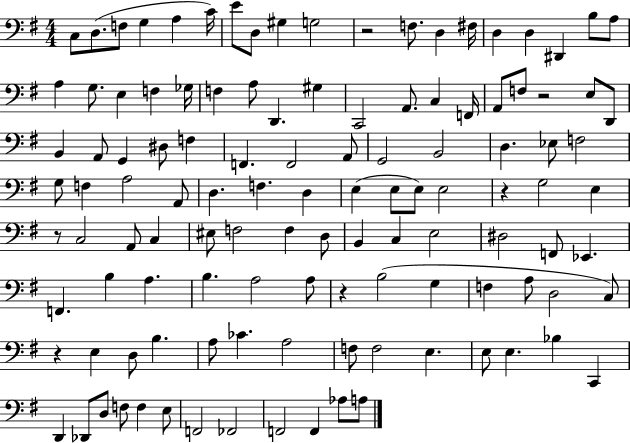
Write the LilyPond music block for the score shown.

{
  \clef bass
  \numericTimeSignature
  \time 4/4
  \key g \major
  c8 d8.( f8 g4 a4 c'16) | e'8 d8 gis4 g2 | r2 f8. d4 fis16 | d4 d4 dis,4 b8 a8 | \break a4 g8. e4 f4 ges16 | f4 a8 d,4. gis4 | c,2 a,8. c4 f,16 | a,8 f8 r2 e8 d,8 | \break b,4 a,8 g,4 dis8 f4 | f,4. f,2 a,8 | g,2 b,2 | d4. ees8 f2 | \break g8 f4 a2 a,8 | d4. f4. d4 | e4( e8 e8) e2 | r4 g2 e4 | \break r8 c2 a,8 c4 | eis8 f2 f4 d8 | b,4 c4 e2 | dis2 f,8 ees,4. | \break f,4. b4 a4. | b4. a2 a8 | r4 b2( g4 | f4 a8 d2 c8) | \break r4 e4 d8 b4. | a8 ces'4. a2 | f8 f2 e4. | e8 e4. bes4 c,4 | \break d,4 des,8 d8 f8 f4 e8 | f,2 fes,2 | f,2 f,4 aes8 a8 | \bar "|."
}